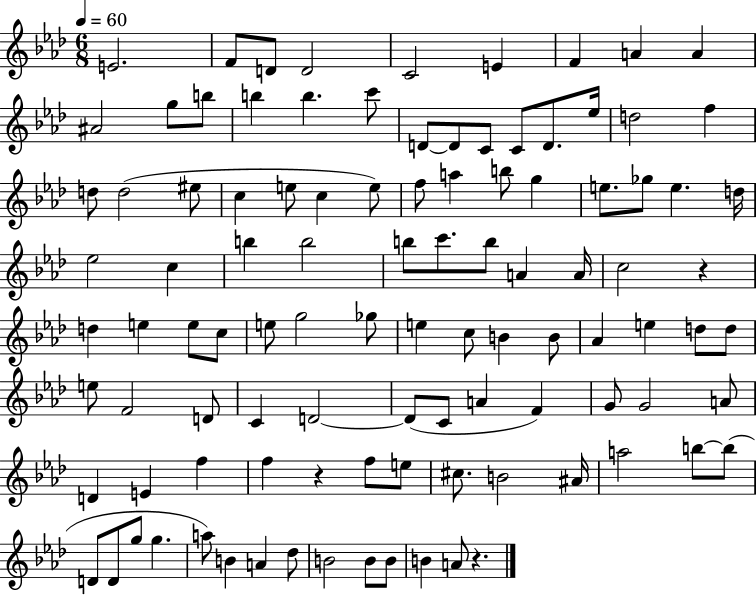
X:1
T:
M:6/8
L:1/8
Q:1/4=60
K:Ab
=E6 | F =D =D4 | C4 =E2 | F2 =A2 =A2 |
^A4 g =b | =b2 =b3 c' | =D- =D C C =D3/2 e/2 | =d4 f2 |
=d (=d4 ^e | c2 =e c2 =e) | f =a2 =b g2 | =e3/2 _g =e3 =d/2 |
e4 c2 | =b2 =b4 | =b c'3/2 =b =A2 =A/2 | c4 z2 |
=d2 =e2 =e c | =e g4 _g | =e2 c =B2 =B | A2 =e2 =d =d |
=e F4 =D | C2 =D4- | (=D C =A2 F2) | G G4 =A |
=D2 =E2 f2 | f2 z2 f =e | ^c3/2 =B4 ^A/2 | =a4 =b- (=b |
=D =D g g3 | =a) =B2 =A2 d | =B4 =B =B | =B2 =A z3 |]